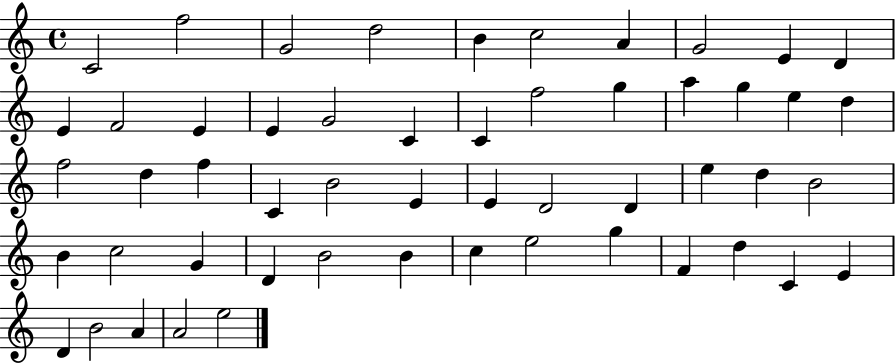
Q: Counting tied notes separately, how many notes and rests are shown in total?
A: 53